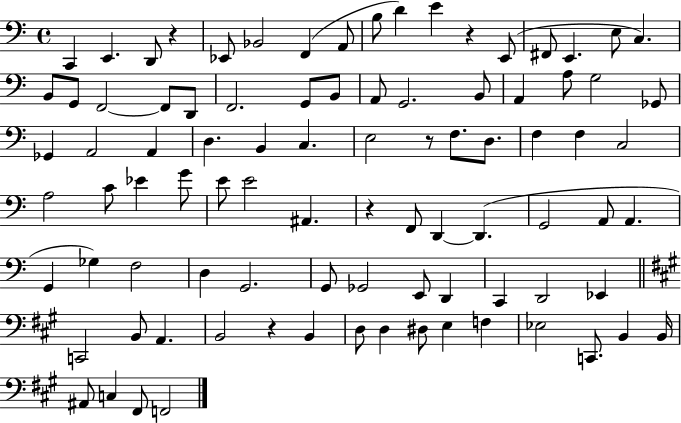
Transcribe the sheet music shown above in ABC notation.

X:1
T:
M:C
L:1/8
K:C clef=bass
C,,2 E,,3 D,, z2 | _E,, _B,,4 (F,,2 A,, | B, D2) E2 z2 (E,, | ^F,, E,,3 E, C,3) |
B,, G,, F,,4- F,, D,, | F,,6 G,, B,, | A,, G,,6 B,, | A,,2 A, G,4 _G,, |
_G,,2 A,,4 A,,2 | D,3 B,,2 C,3 | E,4 z F,3/2 D,3/2 | F,2 F,2 C,4 |
A,4 C _E2 G | E E4 ^A,,3 | z2 F,, D,,2- (D,,3 | G,,4 A,, A,,3 |
G,,2 _G,2) F,4 | D,2 G,,6 | G,, _G,,4 E,, D,,2 | C,,2 D,,4 _E,,2 ||
K:A clef=bass
=C,,4 B,, A,,3 | B,,4 z2 B,,2 | D, D,2 ^D, E,2 =F,2 | _E,4 =C,,3/2 B,,2 B,,/2 |
^A,, =C,2 F,, =F,,4 |]